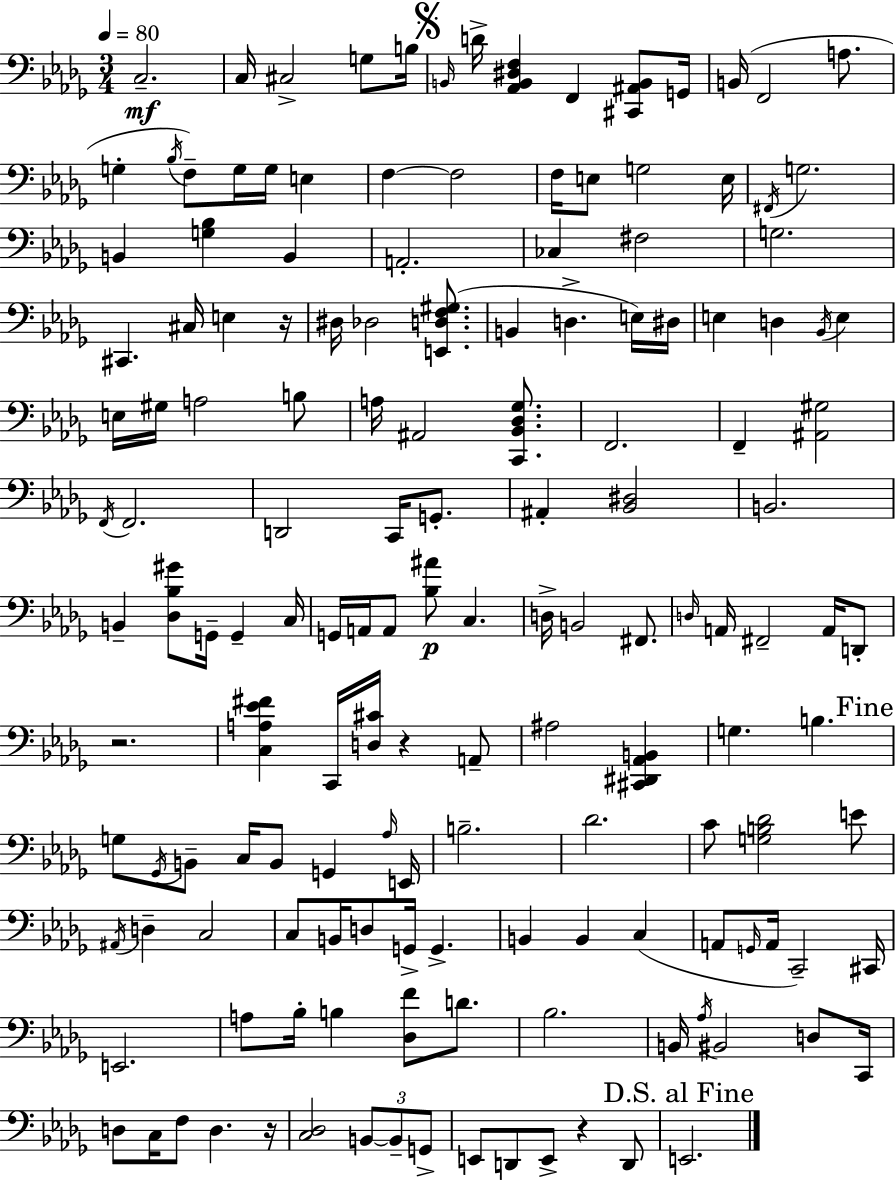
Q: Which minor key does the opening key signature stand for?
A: Bb minor